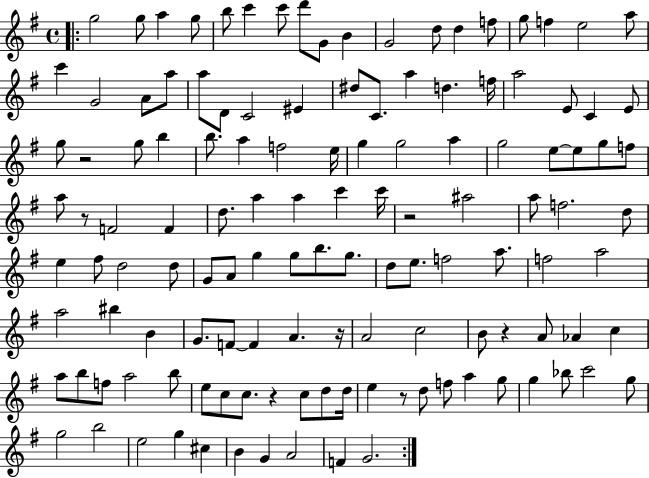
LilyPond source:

{
  \clef treble
  \time 4/4
  \defaultTimeSignature
  \key g \major
  \repeat volta 2 { \bar ".|:" g''2 g''8 a''4 g''8 | b''8 c'''4 c'''8 d'''8 g'8 b'4 | g'2 d''8 d''4 f''8 | g''8 f''4 e''2 a''8 | \break c'''4 g'2 a'8 a''8 | a''8 d'8 c'2 eis'4 | dis''8 c'8. a''4 d''4. f''16 | a''2 e'8 c'4 e'8 | \break g''8 r2 g''8 b''4 | b''8. a''4 f''2 e''16 | g''4 g''2 a''4 | g''2 e''8~ e''8 g''8 f''8 | \break a''8 r8 f'2 f'4 | d''8. a''4 a''4 c'''4 c'''16 | r2 ais''2 | a''8 f''2. d''8 | \break e''4 fis''8 d''2 d''8 | g'8 a'8 g''4 g''8 b''8. g''8. | d''8 e''8. f''2 a''8. | f''2 a''2 | \break a''2 bis''4 b'4 | g'8. f'8~ f'4 a'4. r16 | a'2 c''2 | b'8 r4 a'8 aes'4 c''4 | \break a''8 b''8 f''8 a''2 b''8 | e''8 c''8 c''8. r4 c''8 d''8 d''16 | e''4 r8 d''8 f''8 a''4 g''8 | g''4 bes''8 c'''2 g''8 | \break g''2 b''2 | e''2 g''4 cis''4 | b'4 g'4 a'2 | f'4 g'2. | \break }
}